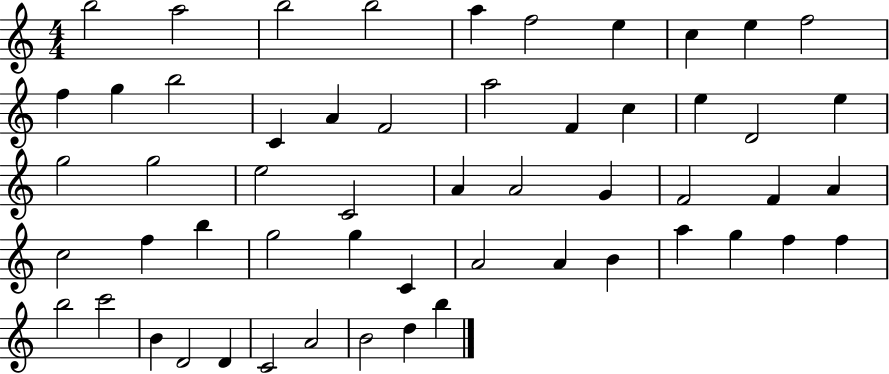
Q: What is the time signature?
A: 4/4